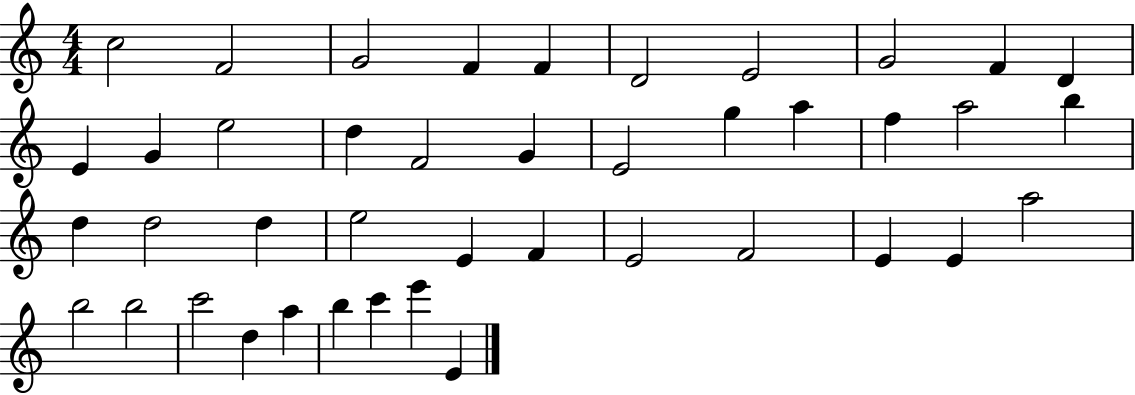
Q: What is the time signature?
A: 4/4